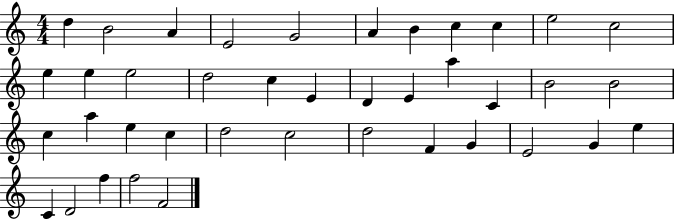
D5/q B4/h A4/q E4/h G4/h A4/q B4/q C5/q C5/q E5/h C5/h E5/q E5/q E5/h D5/h C5/q E4/q D4/q E4/q A5/q C4/q B4/h B4/h C5/q A5/q E5/q C5/q D5/h C5/h D5/h F4/q G4/q E4/h G4/q E5/q C4/q D4/h F5/q F5/h F4/h